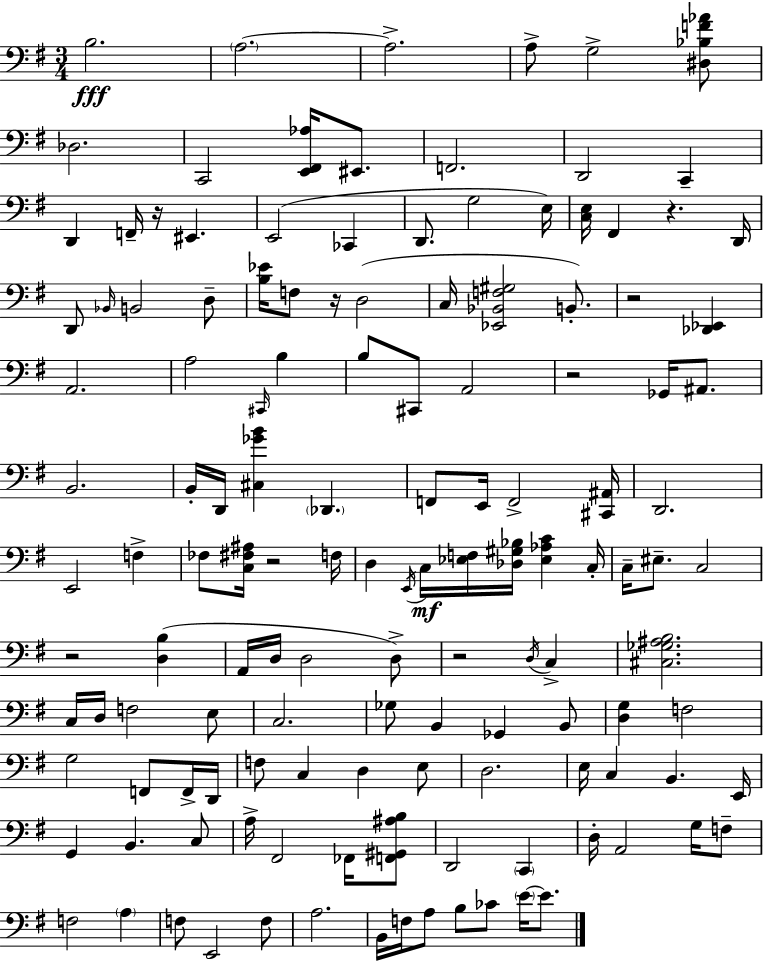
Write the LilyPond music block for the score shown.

{
  \clef bass
  \numericTimeSignature
  \time 3/4
  \key g \major
  b2.\fff | \parenthesize a2.~ | a2.-> | a8-> g2-> <dis bes f' aes'>8 | \break des2. | c,2 <e, fis, aes>16 eis,8. | f,2. | d,2 c,4-- | \break d,4 f,16-- r16 eis,4. | e,2( ces,4 | d,8. g2 e16) | <c e>16 fis,4 r4. d,16 | \break d,8 \grace { bes,16 } b,2 d8-- | <b ees'>16 f8 r16 d2( | c16 <ees, bes, f gis>2 b,8.-.) | r2 <des, ees,>4 | \break a,2. | a2 \grace { cis,16 } b4 | b8 cis,8 a,2 | r2 ges,16 ais,8. | \break b,2. | b,16-. d,16 <cis ges' b'>4 \parenthesize des,4. | f,8 e,16 f,2-> <cis, ais,>16 | d,2. | \break e,2 f4-> | fes8 <c fis ais>16 r2 f16 | d4 \acciaccatura { e,16 } c16\mf <ees f>16 <des gis bes>16 <ees aes c'>4 c16-. | c16-- eis8.-- c2 | \break r2 <d b>4( | a,16 d16 d2 d8->) | r2 \acciaccatura { d16 } c4-> | <cis ges ais b>2. | \break c16 d16 f2 e8 | c2. | ges8 b,4 ges,4 b,8 | <d g>4 f2 | \break g2 f,8 f,16-> d,16 | f8 c4 d4 e8 | d2. | e16 c4 b,4. e,16 | \break g,4 b,4. c8 | a16-> fis,2 fes,16 <f, gis, ais b>8 | d,2 \parenthesize c,4 | d16-. a,2 g16 f8-- | \break f2 \parenthesize a4 | f8 e,2 f8 | a2. | b,16 f16 a8 b8 ces'8 \parenthesize e'16~ e'8. | \break \bar "|."
}